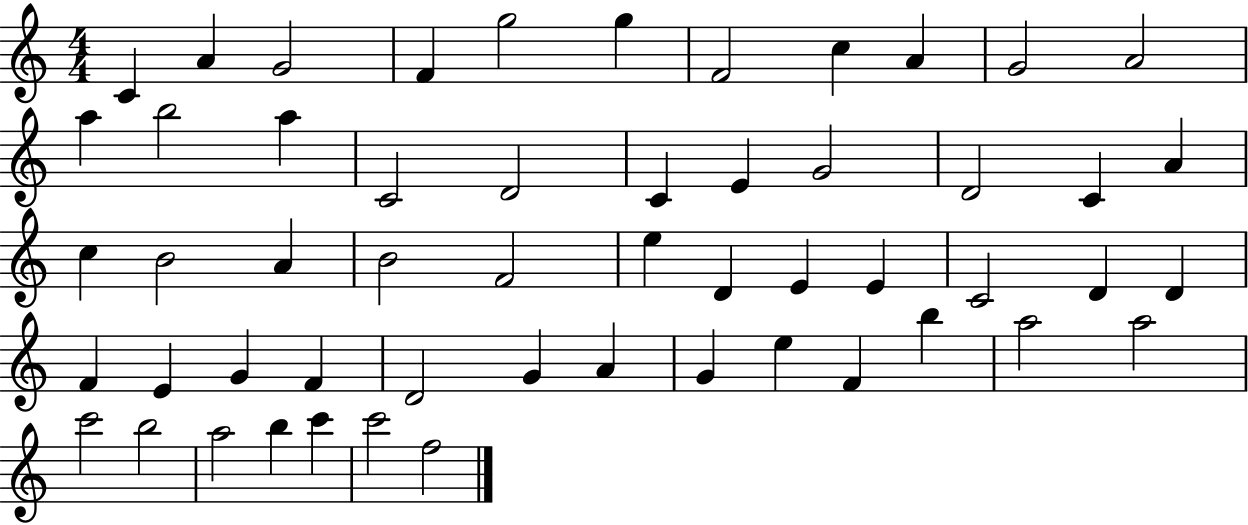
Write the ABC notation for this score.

X:1
T:
M:4/4
L:1/8
K:C
C2 A2 G4 | F2 g4 g2 | F4 c2 A2 | G4 A4 |
a2 b4 a2 | C4 D4 | C2 E2 G4 | D4 C2 A2 |
c2 B4 A2 | B4 F4 | e2 D2 E2 E2 | C4 D2 D2 |
F2 E2 G2 F2 | D4 G2 A2 | G2 e2 F2 b2 | a4 a4 |
c'4 b4 | a4 b2 c'2 | c'4 f4 |]